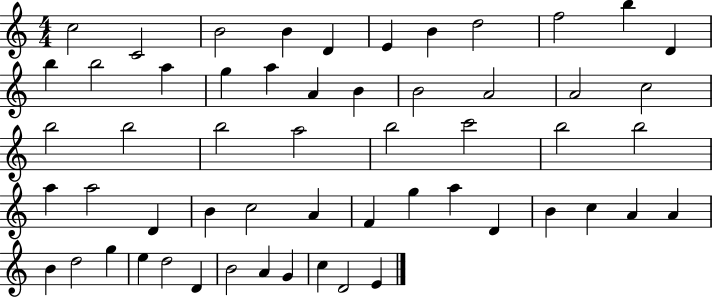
C5/h C4/h B4/h B4/q D4/q E4/q B4/q D5/h F5/h B5/q D4/q B5/q B5/h A5/q G5/q A5/q A4/q B4/q B4/h A4/h A4/h C5/h B5/h B5/h B5/h A5/h B5/h C6/h B5/h B5/h A5/q A5/h D4/q B4/q C5/h A4/q F4/q G5/q A5/q D4/q B4/q C5/q A4/q A4/q B4/q D5/h G5/q E5/q D5/h D4/q B4/h A4/q G4/q C5/q D4/h E4/q